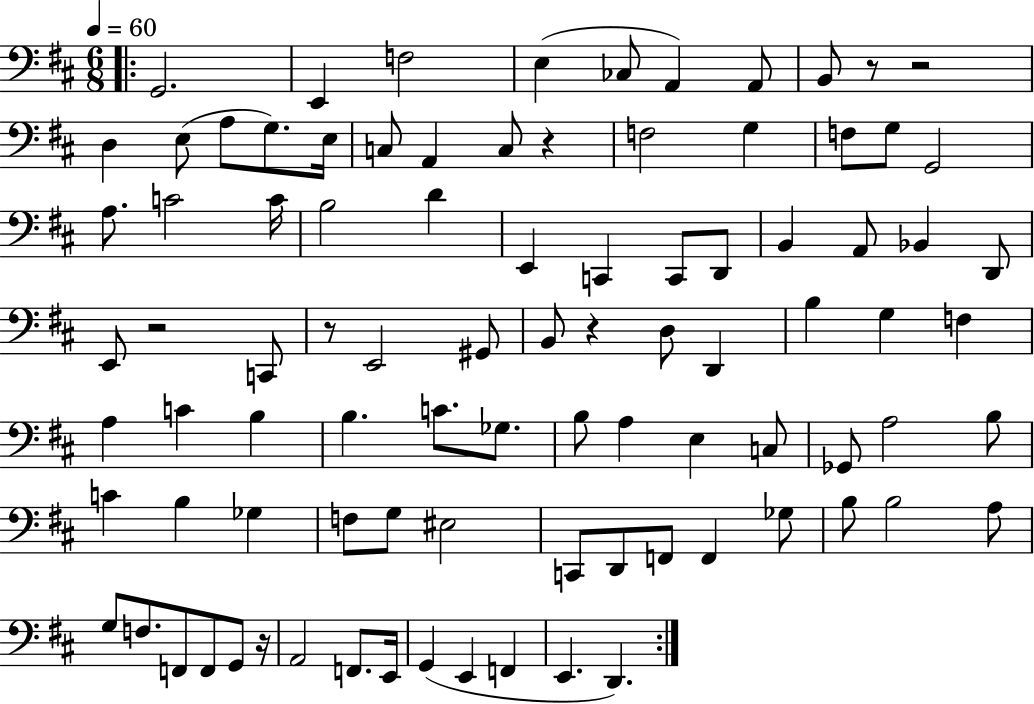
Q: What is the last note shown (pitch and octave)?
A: D2